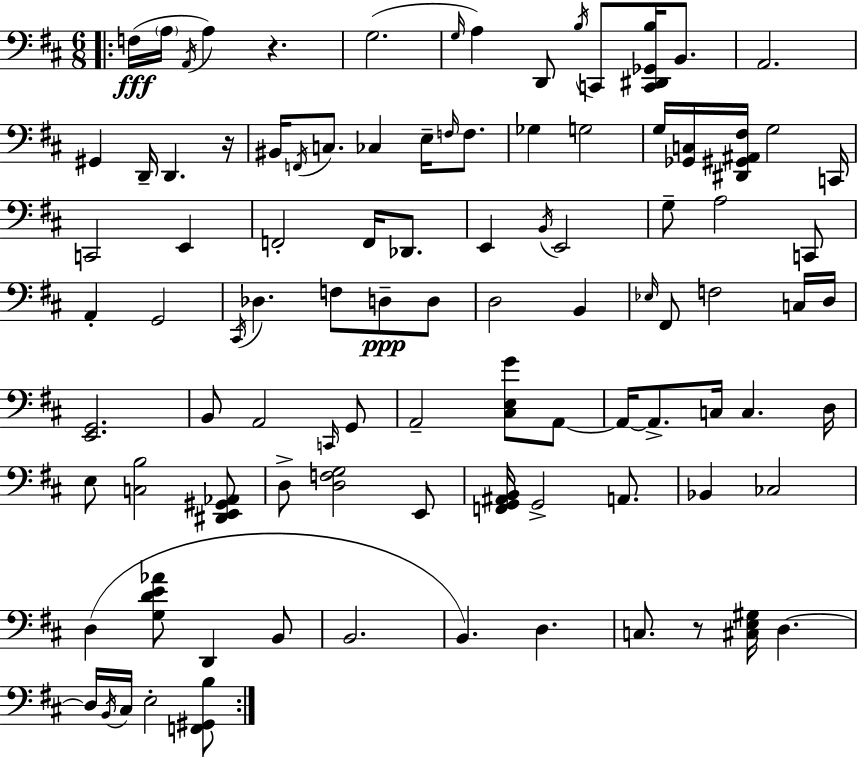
X:1
T:
M:6/8
L:1/8
K:D clef=bass
|: (!fff!=F,/2 A,/2 {/A,,/2} A,2) z3 | (G,6 | {G,/2} A,2) D,, {/B,/2} =C,, [=C,,^D,,_G,,B,]/2 B,,3/2 | A,,6 |
^G,,2 !tenuto!D,,/2 D,,3 z/2 | ^B,,/2 {/=F,,/2} =C,3/2 _C,2 !tenuto!E,/2 {=F,/2} =F,3/2 | _G,2 =G,4 | G,/2 [_G,,=C,]/2 [^D,,^G,,^A,,F,]/2 =G,4 =C,,/2 |
=C,,4 E,,2 | .=F,,4 =F,,/2 _D,,3/2 | E,,2 {/B,,/2} E,,4 | !tenuto!G, A,4 =C,, |
.A,,2 G,,4 | {/C,,/2} _D,3 =F, !ppp!!tenuto!=D, =D, | D,4 B,,2 | {_E,/2} F,, =F,4 =C,/2 D,/2 |
[E,,G,,]6 | B,, A,,4 {=C,,/2} G,, | !tenuto!A,,4 [C,E,G] A,,- | A,,/2- !accent!A,,3/2 =C,/2 =C,3 D,/2 |
E, [=C,B,]4 [^D,,E,,^G,,_A,,] | !accent!D, [D,=F,G,]4 E,, | [=F,,G,,^A,,B,,]/2 !accent!G,,4 =A,,3/2 | _B,,2 _C,4 |
(D,2 [G,DE_A] D,,2 B,, | B,,6 | B,,3) D,3 | =C,3/2 z [^C,E,^G,]/2 D,3- |
D,/2 {/B,,/2} C,/2 .E,4 [=F,,^G,,B,] :|